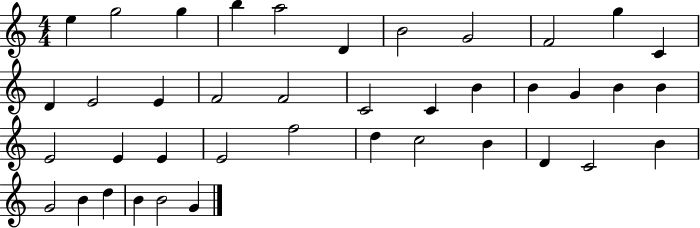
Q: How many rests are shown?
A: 0